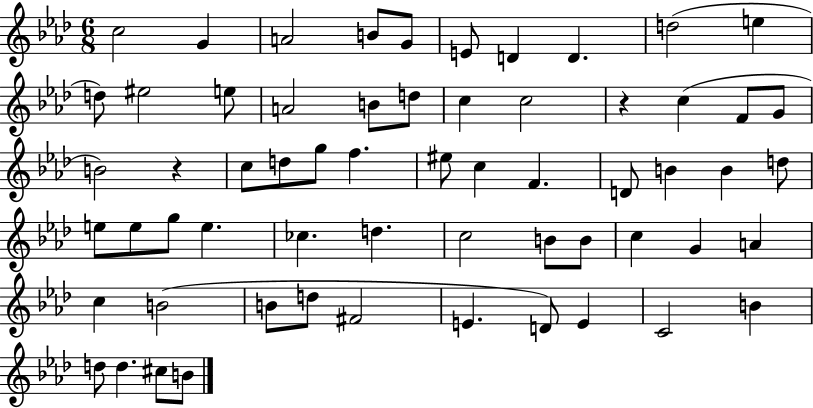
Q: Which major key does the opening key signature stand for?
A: Ab major